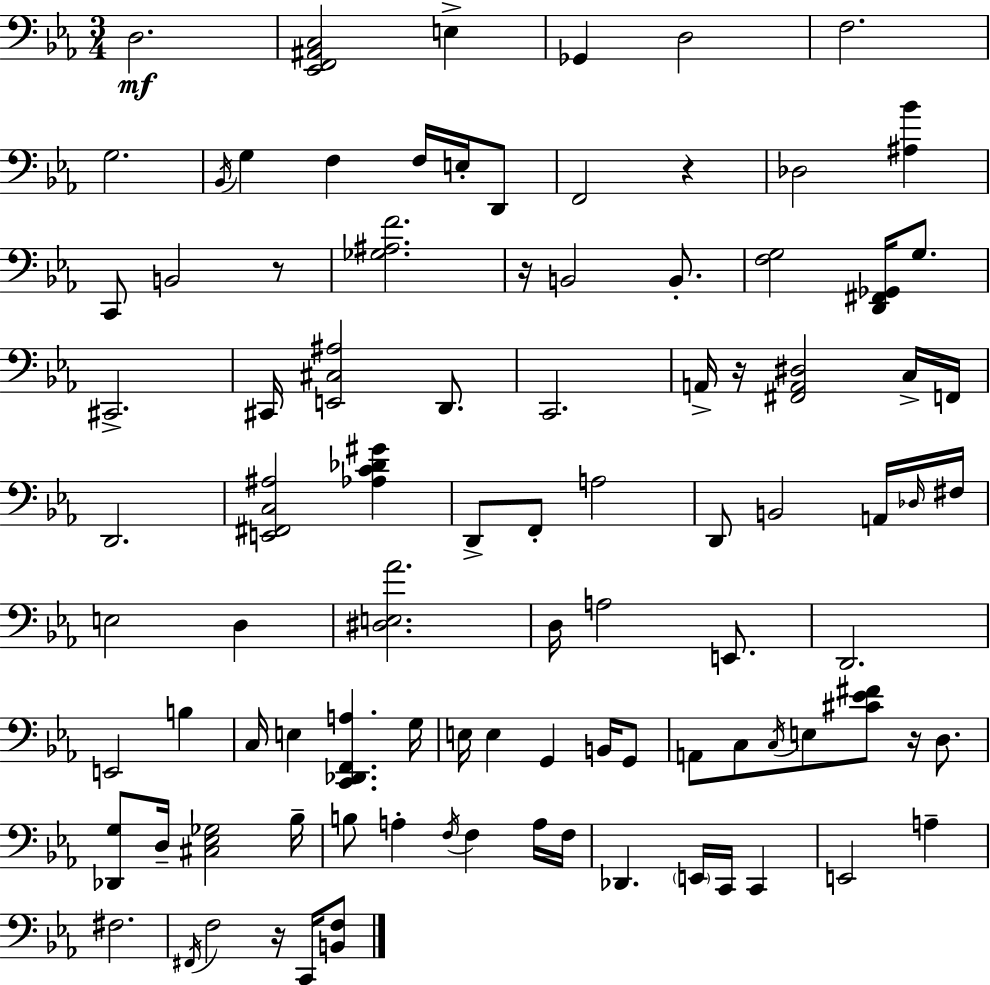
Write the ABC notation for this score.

X:1
T:
M:3/4
L:1/8
K:Eb clef=bass
!mf!D,6 | [E,,F,,^A,,C,]4 !accent!=E,2 | _G,,2 D,4 | F,6 |
G,6 | {/B,,/2} G,2 F,2 F,/2 .=E,/2 D,, | F,,4 z2 | _D,4 [^A,B]2 |
C,, =B,,4 z | [_G,^A,F]6 | z/2 =B,,4 .=B,,3/2 | [F,G,]4 [D,,^F,,_G,,]/2 =G,3/2 |
!accent!^C,,6 | ^C,,/2 [=E,,^C,^A,]4 D,,3/2 | C,,6 | !accent!=A,,/2 z/2 [^F,,=A,,^D,]4 !accent!C,/2 =F,,/2 |
D,,6 | [=E,,^F,,C,^A,]4 [_A,C_D^G]2 | !accent!D,, .F,, =A,4 | D,, =B,,4 =A,,/2 {_D,/2} ^F,/2 |
=E,4 D,2 | [^D,=E,A]6 | D,/2 =A,4 =E,,3/2 | D,,6 |
=E,,4 =B,2 | C,/2 =E,2 [C,,_D,,F,,=A,]3 G,/2 | =E,/2 =E,2 G,,2 =B,,/2 G,, | =A,, C, {/C,/2} =E, [^C_E^F] z/2 D,3/2 |
[_D,,G,] !tenuto!=D,/2 [^C,E,_G,]4 !tenuto!B,/2 | =B, .=A,2 {/F,/2} F,2 =A,/2 F,/2 | _D,,3 =E,,/2 C,,/2 C,,2 | =E,,4 !tenuto!=A,2 |
^F,6 | {/^F,,/2} =F,4 z/2 C,,/2 [=B,,=F,] |]